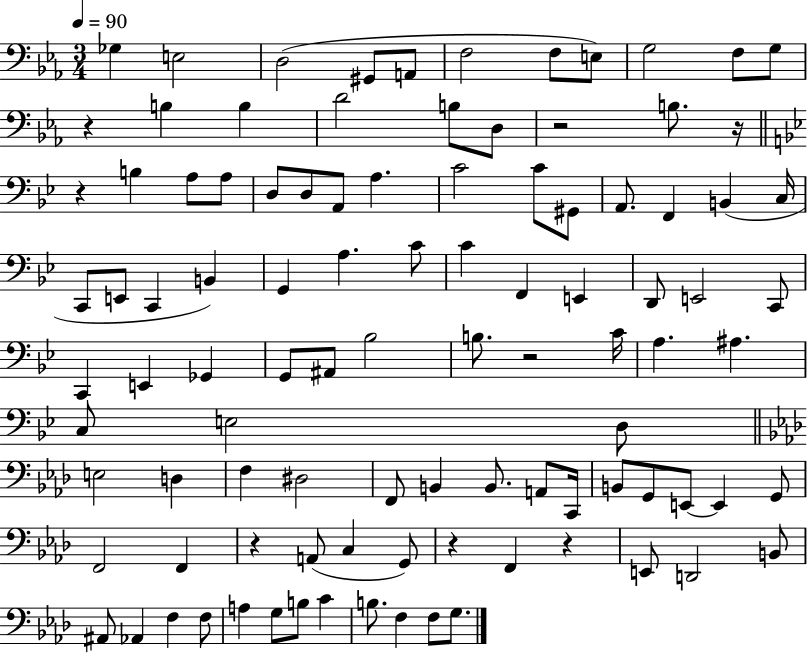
X:1
T:
M:3/4
L:1/8
Q:1/4=90
K:Eb clef=bass
_G,2 =E,4 | (D,4 ^G,, =A,, | F,4 F, =E,) | G,4 F, G, |
z2 =B,2 =B,2 | D4 =B, D, | z4 =B,3/2 z/2 ||
K:Bb clef=bass
z2 =B,2 A, A, | D, D, A,, A,3 | C4 C ^G,, | A,,3/2 F,,2 (=B,,2 C,/2 |
C,, =E,, C,,2 =B,,2) | G,,2 A,3 C | C2 F,,2 =E,,2 | D,, =E,,4 C,, |
C,,2 =E,,2 _G,,2 | G,, ^A,, B,4 | =B,3/2 z4 C/2 | A,3 ^A,3 |
C, =E,4 D, ||
K:Ab clef=bass
=E,4 =D,2 | F,2 ^D,4 | F,, =B,,2 =B,,3/2 =A,, C,,/2 | =B,, G,, =E,,- =E,,2 G,, |
F,,4 F,,2 | z2 (=A,, C,2 G,,) | z2 F,,2 z2 | =E,, =D,,4 =B,, |
^A,, _A,,2 F,2 F, | =A,2 G, =B, C2 | =B,3/2 F,2 F, G,3/2 |]